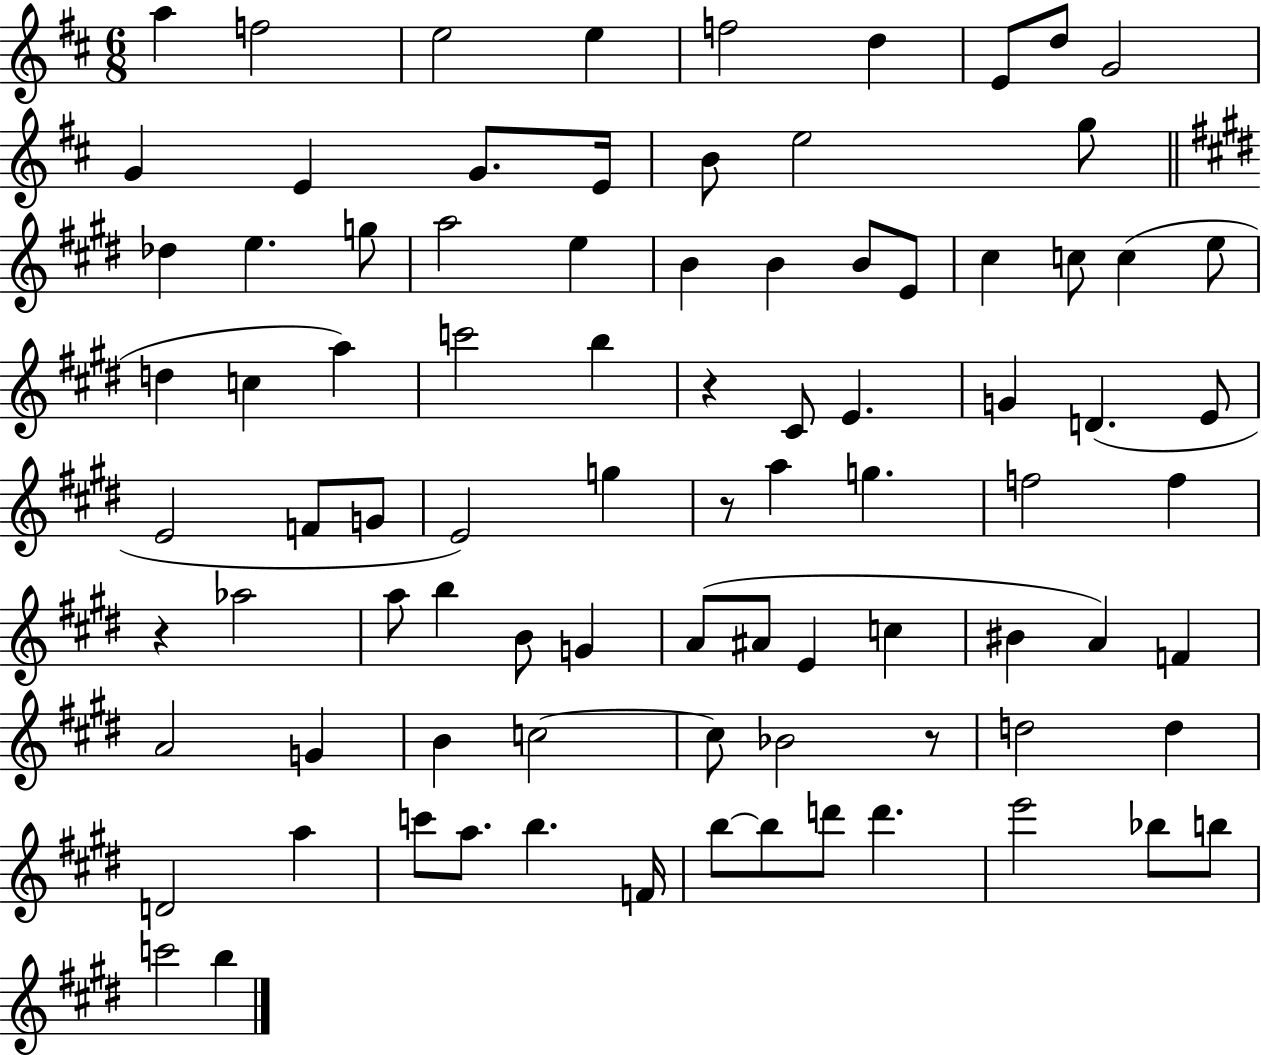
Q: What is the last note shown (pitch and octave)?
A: B5